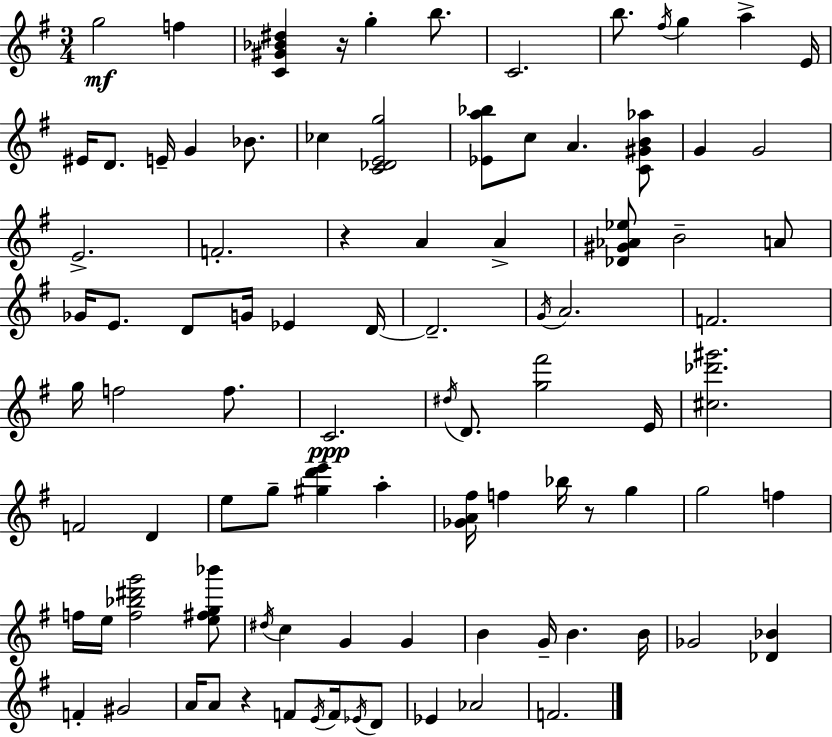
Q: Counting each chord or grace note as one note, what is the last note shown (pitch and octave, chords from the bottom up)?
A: F4